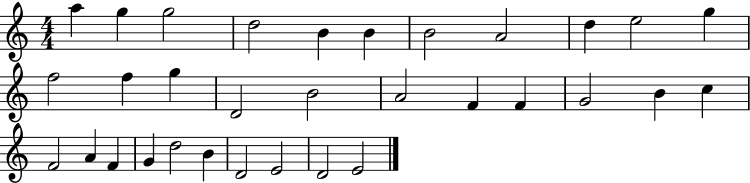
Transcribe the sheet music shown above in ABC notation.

X:1
T:
M:4/4
L:1/8
K:C
a2 g2 g4 | d4 B2 B2 | B4 A4 | d2 e4 g2 |
f4 f2 g2 | D4 B4 | A4 F2 F2 | G4 B2 c2 |
F4 A2 F2 | G2 d4 B2 | D4 E4 | D4 E4 |]